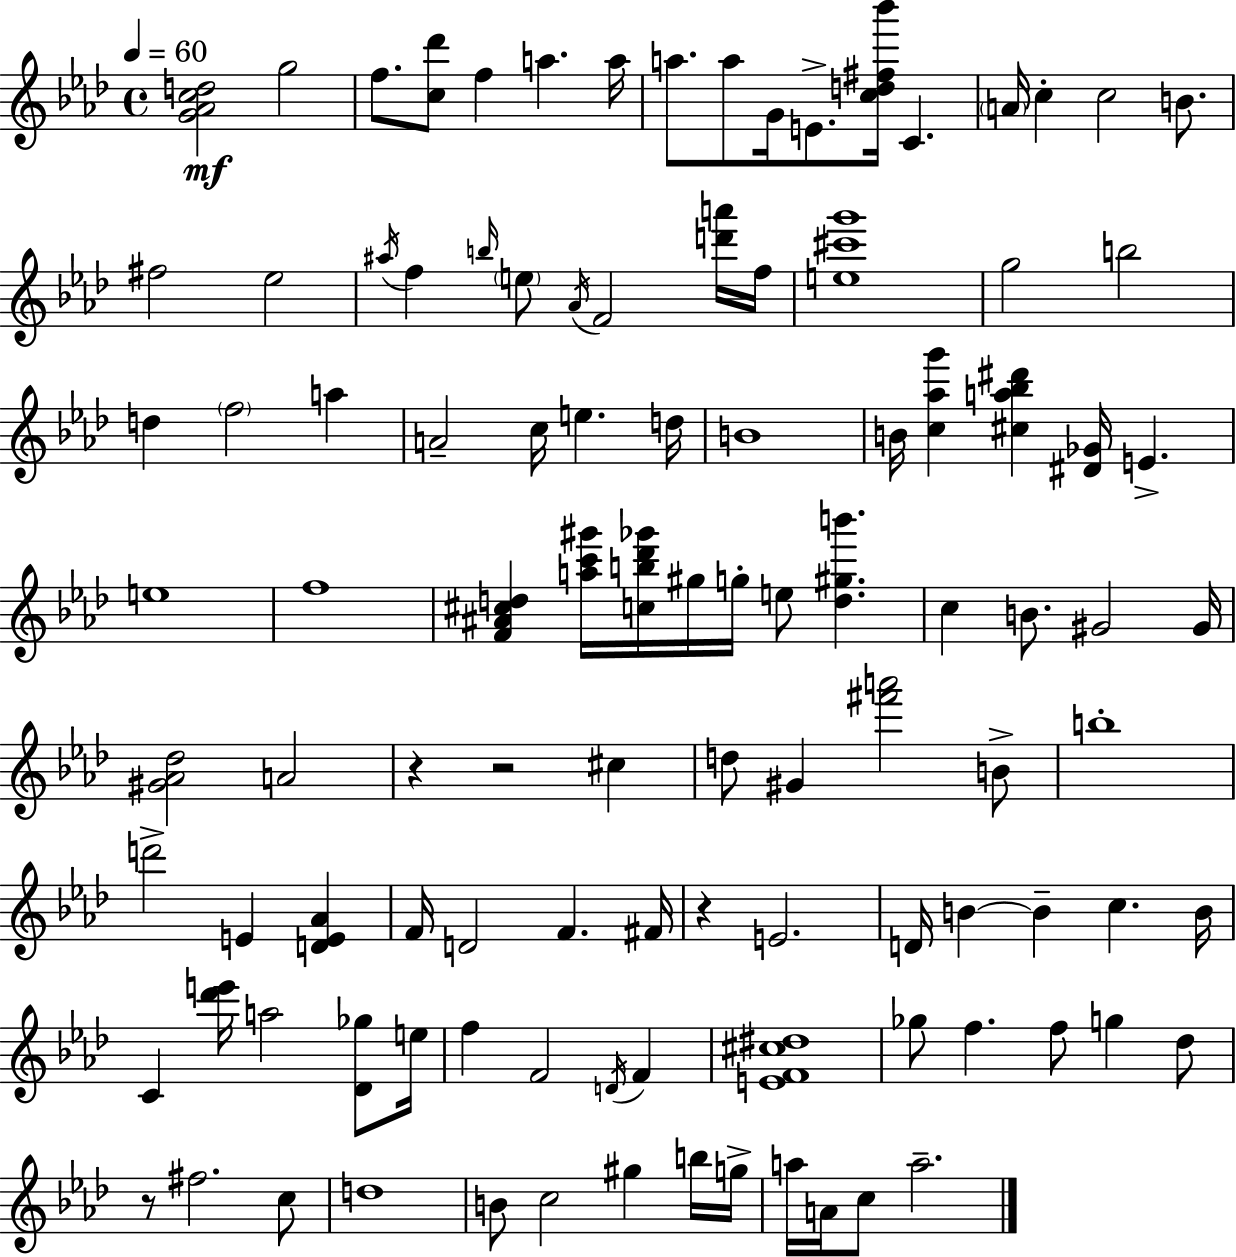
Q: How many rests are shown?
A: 4